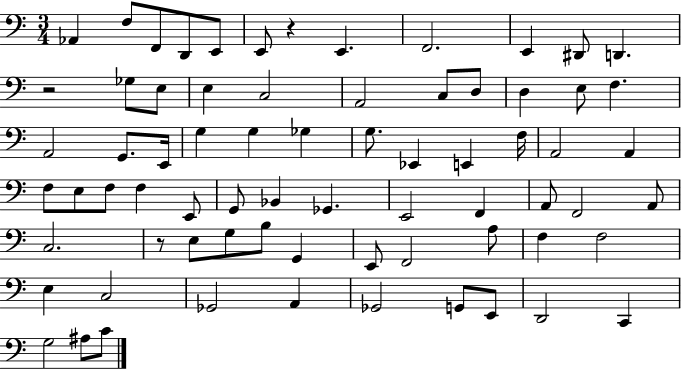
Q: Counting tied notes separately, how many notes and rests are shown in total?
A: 71